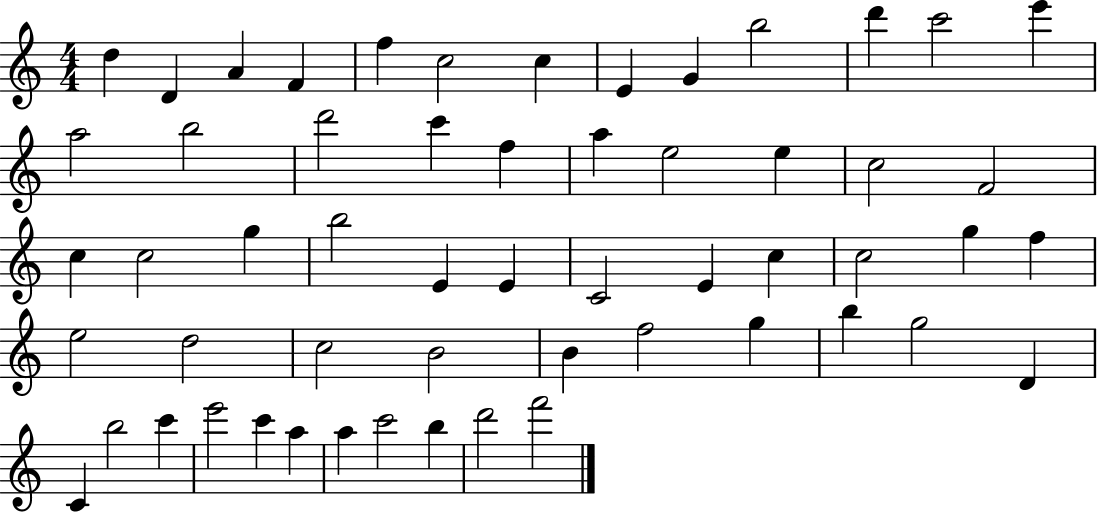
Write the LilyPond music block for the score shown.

{
  \clef treble
  \numericTimeSignature
  \time 4/4
  \key c \major
  d''4 d'4 a'4 f'4 | f''4 c''2 c''4 | e'4 g'4 b''2 | d'''4 c'''2 e'''4 | \break a''2 b''2 | d'''2 c'''4 f''4 | a''4 e''2 e''4 | c''2 f'2 | \break c''4 c''2 g''4 | b''2 e'4 e'4 | c'2 e'4 c''4 | c''2 g''4 f''4 | \break e''2 d''2 | c''2 b'2 | b'4 f''2 g''4 | b''4 g''2 d'4 | \break c'4 b''2 c'''4 | e'''2 c'''4 a''4 | a''4 c'''2 b''4 | d'''2 f'''2 | \break \bar "|."
}